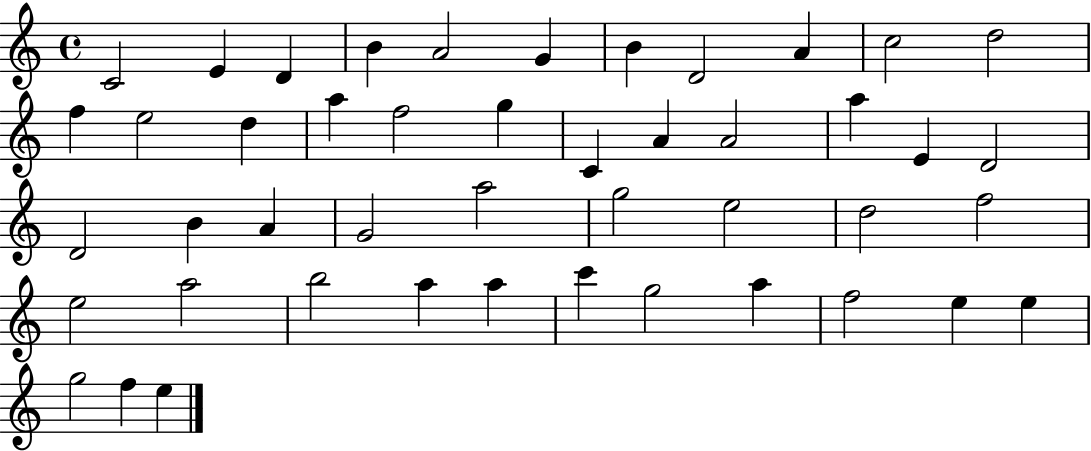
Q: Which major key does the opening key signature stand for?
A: C major